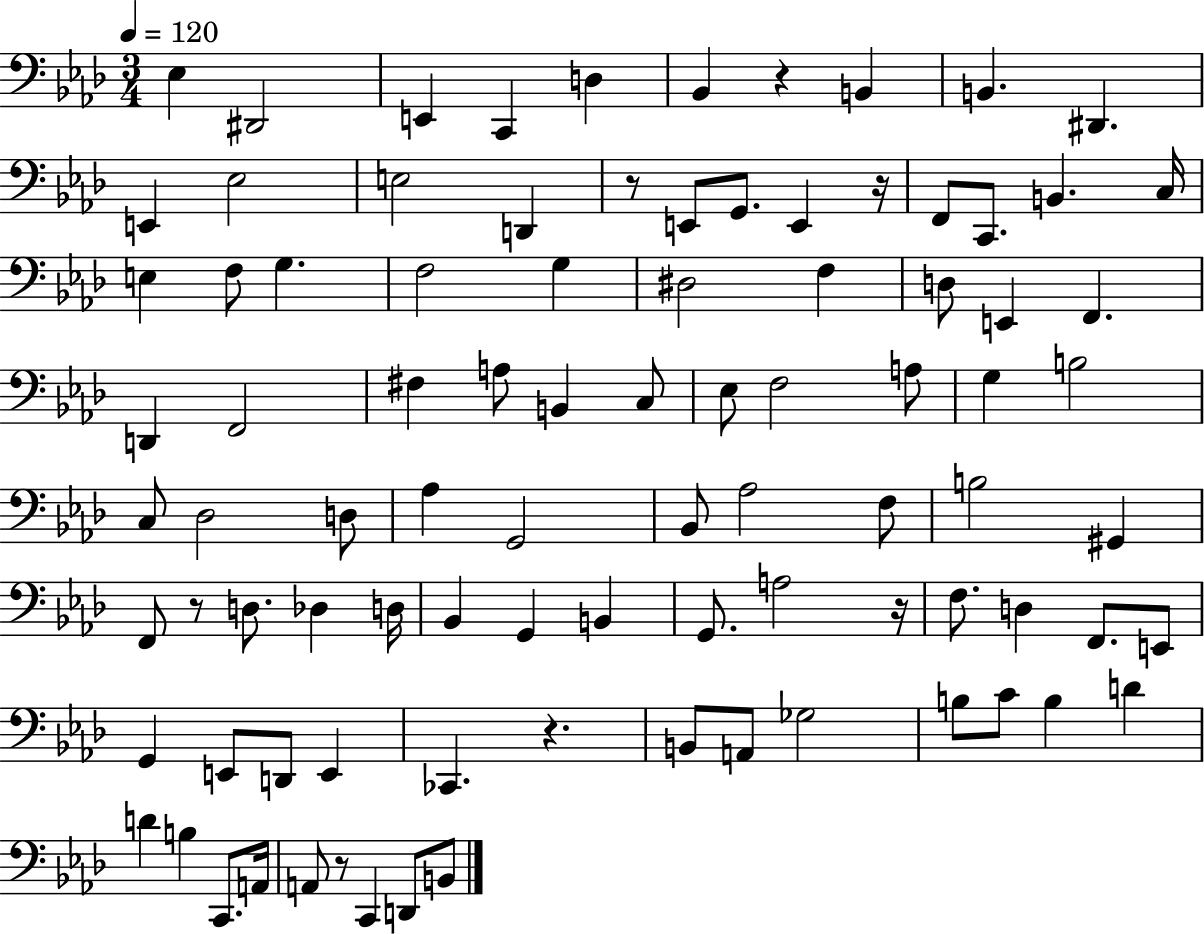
{
  \clef bass
  \numericTimeSignature
  \time 3/4
  \key aes \major
  \tempo 4 = 120
  ees4 dis,2 | e,4 c,4 d4 | bes,4 r4 b,4 | b,4. dis,4. | \break e,4 ees2 | e2 d,4 | r8 e,8 g,8. e,4 r16 | f,8 c,8. b,4. c16 | \break e4 f8 g4. | f2 g4 | dis2 f4 | d8 e,4 f,4. | \break d,4 f,2 | fis4 a8 b,4 c8 | ees8 f2 a8 | g4 b2 | \break c8 des2 d8 | aes4 g,2 | bes,8 aes2 f8 | b2 gis,4 | \break f,8 r8 d8. des4 d16 | bes,4 g,4 b,4 | g,8. a2 r16 | f8. d4 f,8. e,8 | \break g,4 e,8 d,8 e,4 | ces,4. r4. | b,8 a,8 ges2 | b8 c'8 b4 d'4 | \break d'4 b4 c,8. a,16 | a,8 r8 c,4 d,8 b,8 | \bar "|."
}